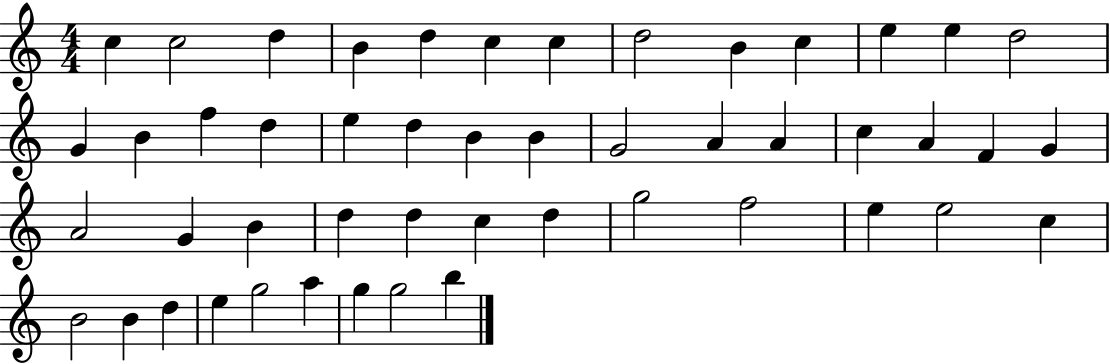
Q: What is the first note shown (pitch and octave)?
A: C5